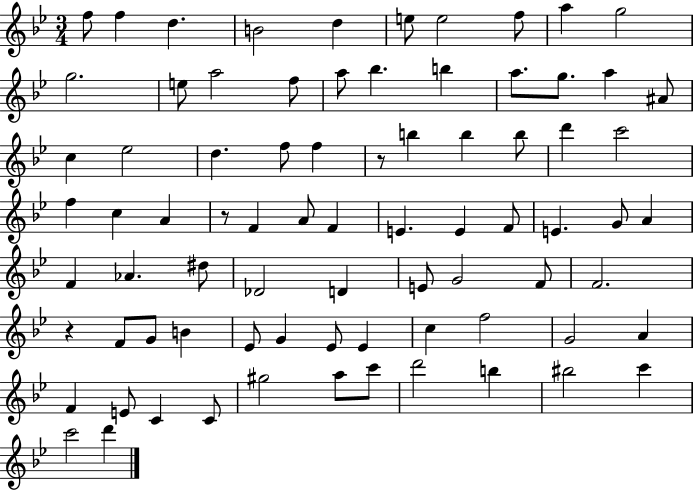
F5/e F5/q D5/q. B4/h D5/q E5/e E5/h F5/e A5/q G5/h G5/h. E5/e A5/h F5/e A5/e Bb5/q. B5/q A5/e. G5/e. A5/q A#4/e C5/q Eb5/h D5/q. F5/e F5/q R/e B5/q B5/q B5/e D6/q C6/h F5/q C5/q A4/q R/e F4/q A4/e F4/q E4/q. E4/q F4/e E4/q. G4/e A4/q F4/q Ab4/q. D#5/e Db4/h D4/q E4/e G4/h F4/e F4/h. R/q F4/e G4/e B4/q Eb4/e G4/q Eb4/e Eb4/q C5/q F5/h G4/h A4/q F4/q E4/e C4/q C4/e G#5/h A5/e C6/e D6/h B5/q B#5/h C6/q C6/h D6/q